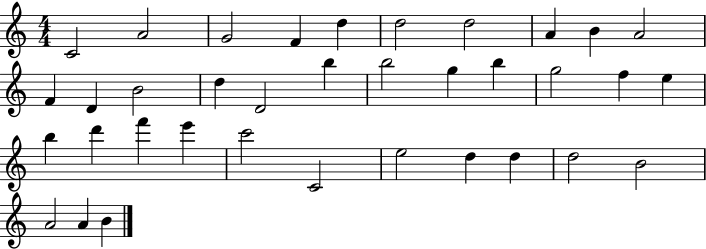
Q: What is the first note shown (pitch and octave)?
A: C4